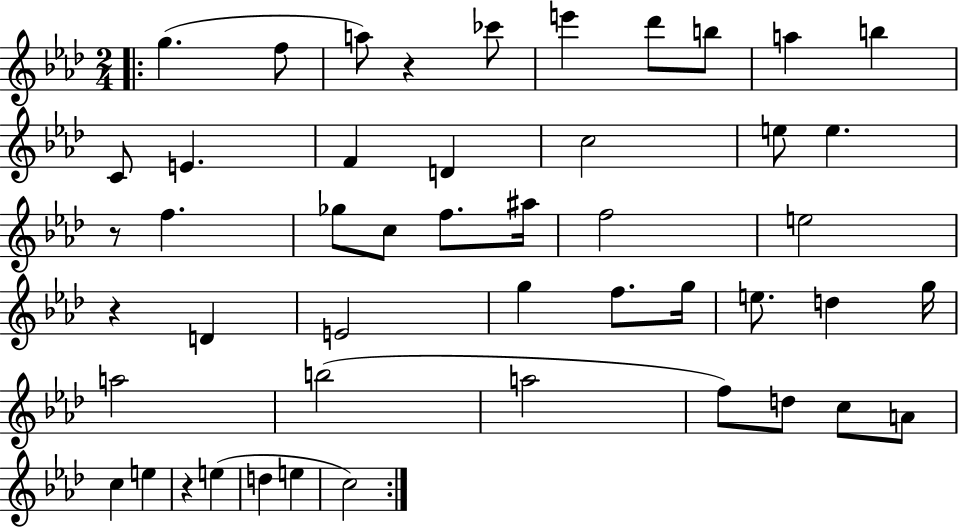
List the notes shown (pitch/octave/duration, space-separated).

G5/q. F5/e A5/e R/q Cb6/e E6/q Db6/e B5/e A5/q B5/q C4/e E4/q. F4/q D4/q C5/h E5/e E5/q. R/e F5/q. Gb5/e C5/e F5/e. A#5/s F5/h E5/h R/q D4/q E4/h G5/q F5/e. G5/s E5/e. D5/q G5/s A5/h B5/h A5/h F5/e D5/e C5/e A4/e C5/q E5/q R/q E5/q D5/q E5/q C5/h